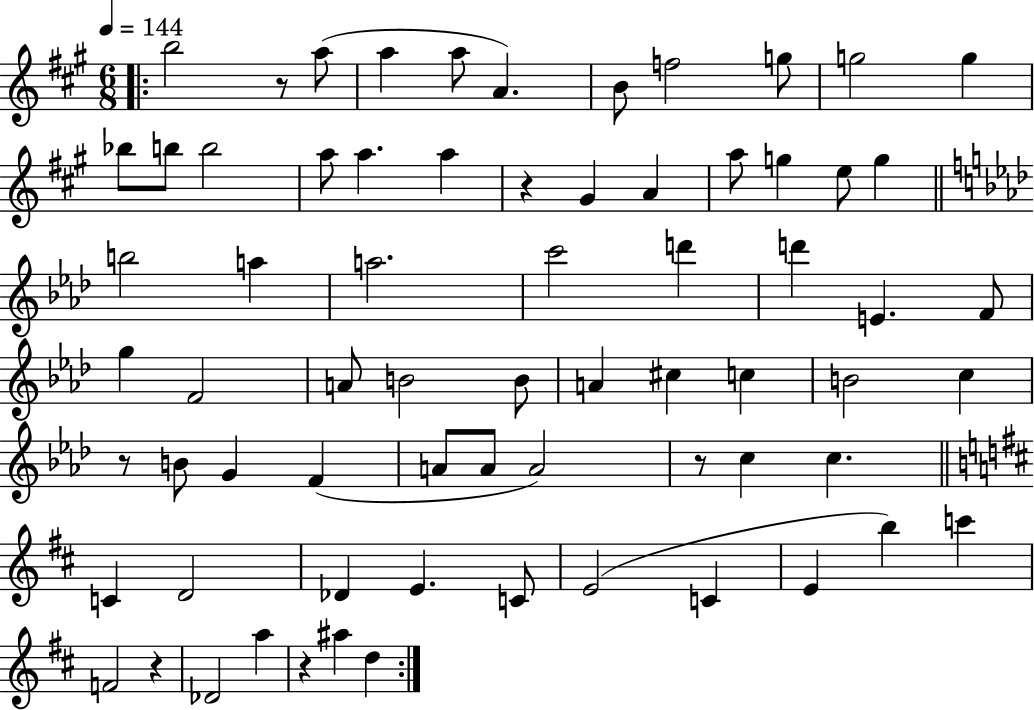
{
  \clef treble
  \numericTimeSignature
  \time 6/8
  \key a \major
  \tempo 4 = 144
  \repeat volta 2 { \bar ".|:" b''2 r8 a''8( | a''4 a''8 a'4.) | b'8 f''2 g''8 | g''2 g''4 | \break bes''8 b''8 b''2 | a''8 a''4. a''4 | r4 gis'4 a'4 | a''8 g''4 e''8 g''4 | \break \bar "||" \break \key aes \major b''2 a''4 | a''2. | c'''2 d'''4 | d'''4 e'4. f'8 | \break g''4 f'2 | a'8 b'2 b'8 | a'4 cis''4 c''4 | b'2 c''4 | \break r8 b'8 g'4 f'4( | a'8 a'8 a'2) | r8 c''4 c''4. | \bar "||" \break \key d \major c'4 d'2 | des'4 e'4. c'8 | e'2( c'4 | e'4 b''4) c'''4 | \break f'2 r4 | des'2 a''4 | r4 ais''4 d''4 | }
}